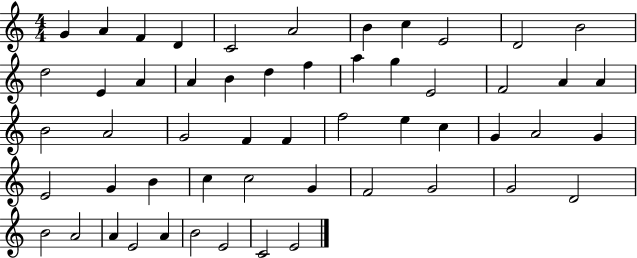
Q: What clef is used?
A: treble